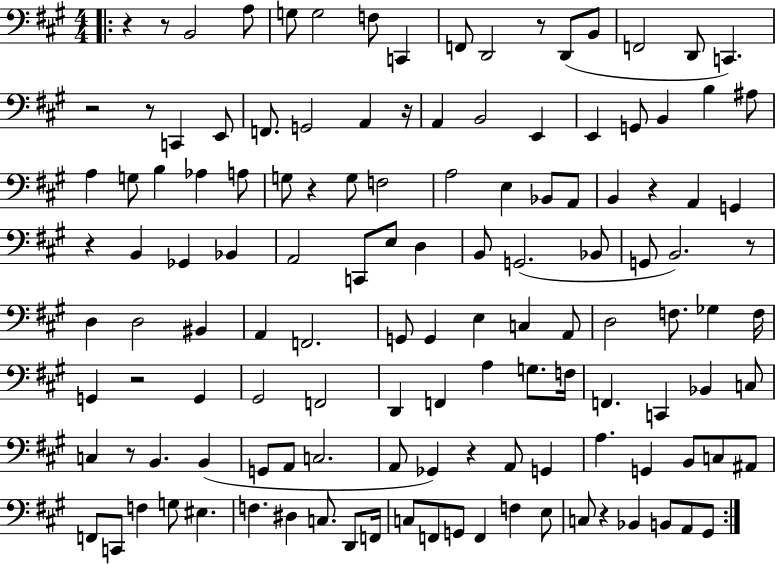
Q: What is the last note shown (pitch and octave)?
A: G#2